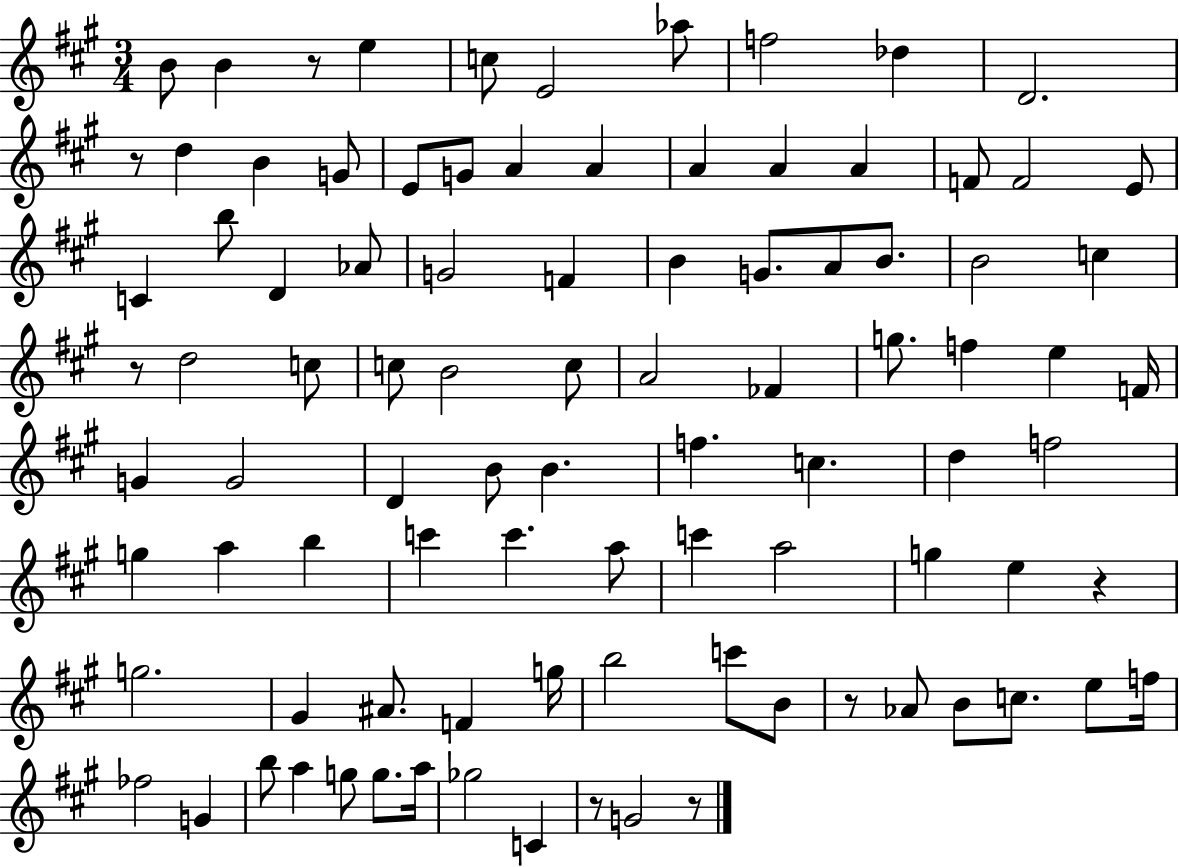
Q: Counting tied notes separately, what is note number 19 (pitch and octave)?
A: A4